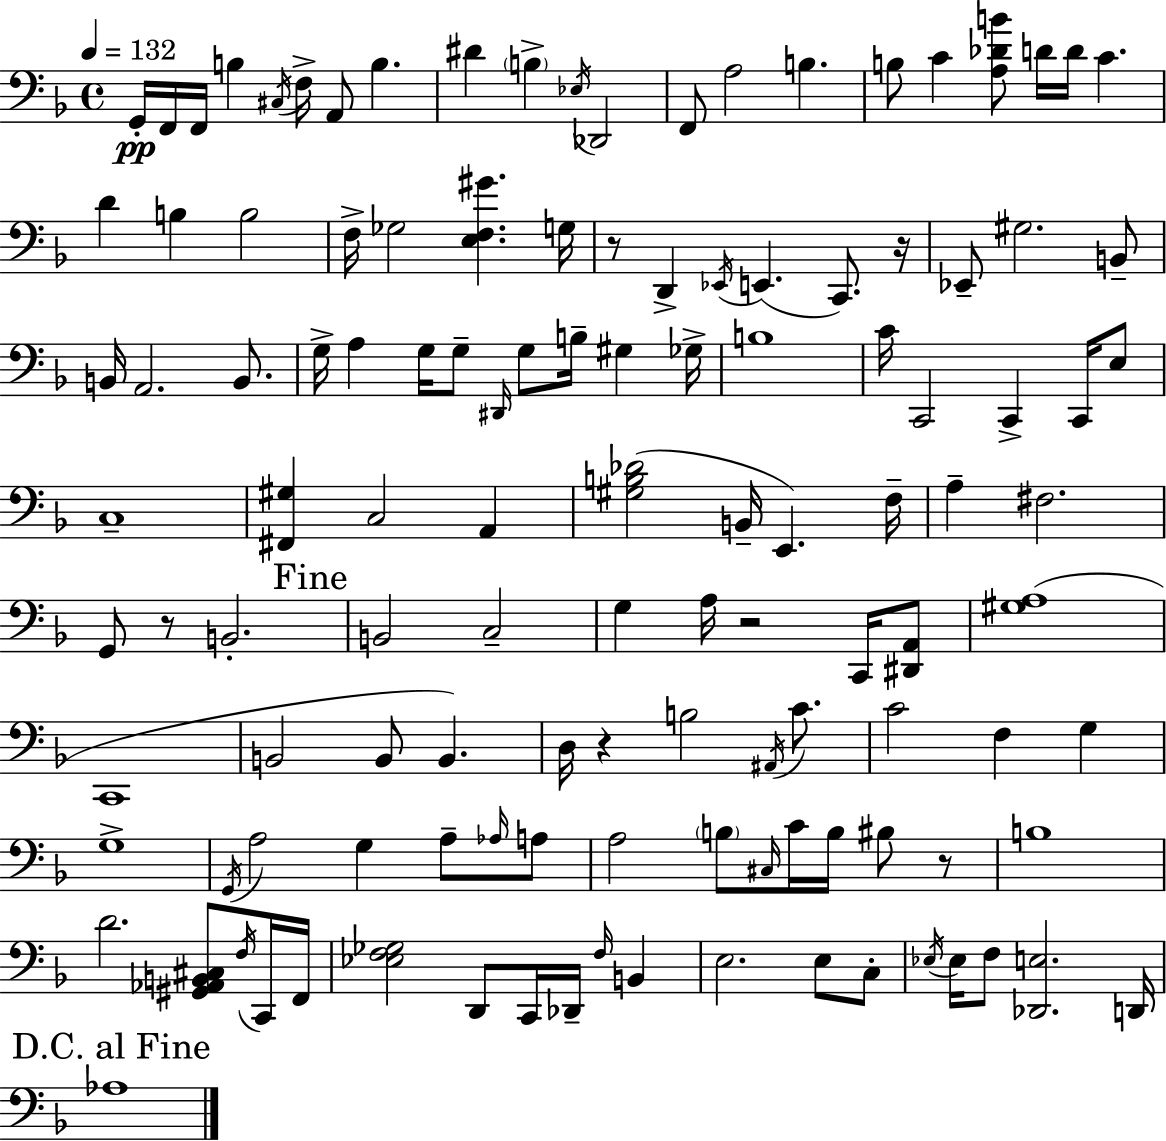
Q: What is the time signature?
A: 4/4